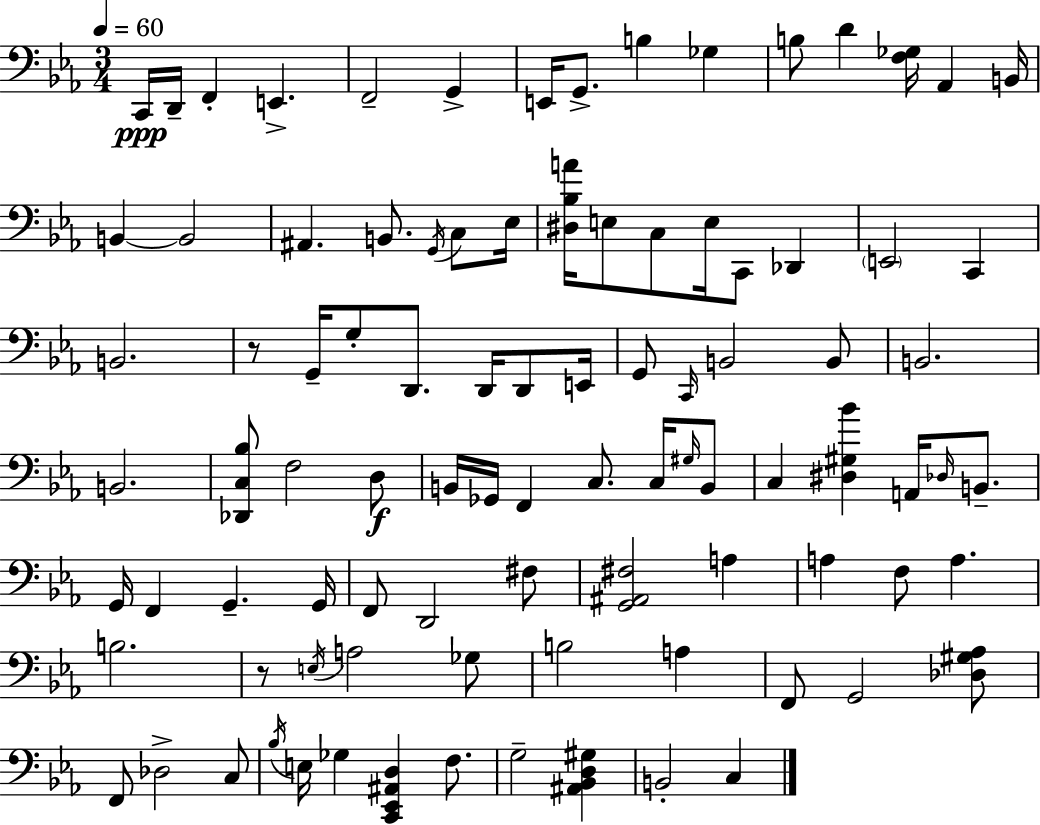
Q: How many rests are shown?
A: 2